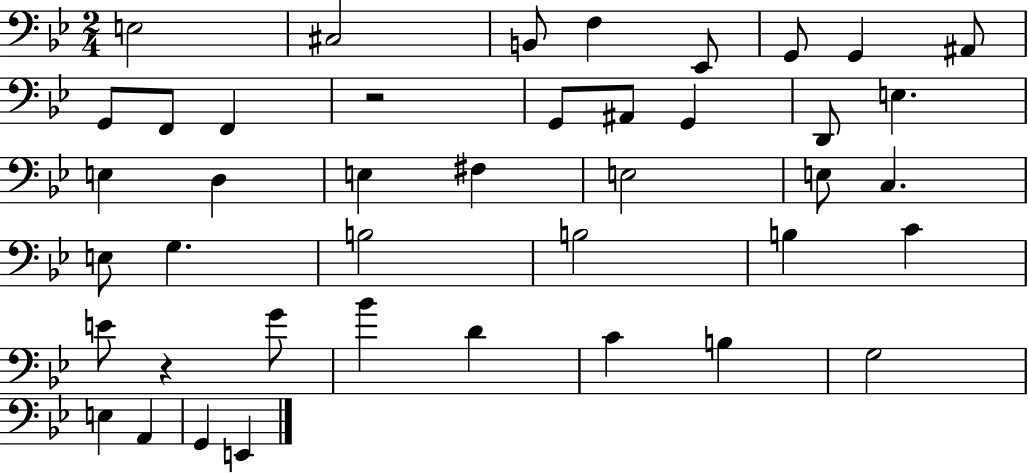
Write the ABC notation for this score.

X:1
T:
M:2/4
L:1/8
K:Bb clef=bass
=E,4 | ^C,4 | =B,, F,2 E,, | G,, G,,2 ^A,, |
G,, F,, F,,2 | z4 | G,, ^A,, G,,2 | D,, =E,3 |
=E,2 D,2 | =E,2 ^F,2 | =E,4 | =E, C,3 |
=E, G,3 | =B,4 | =B,4 | =B,2 C2 |
=E z2 G | B2 D2 | C2 =B,2 | G,4 |
=E,2 A,,2 | G,,2 =E,,2 |]